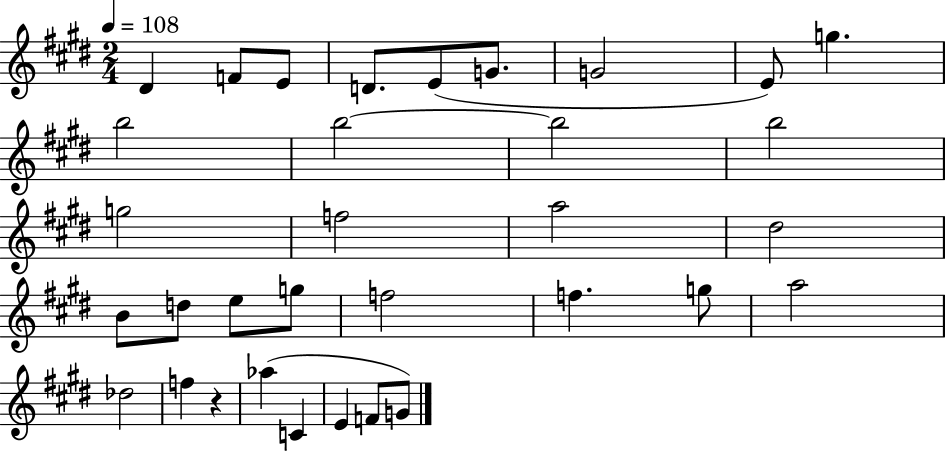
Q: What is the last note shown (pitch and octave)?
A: G4